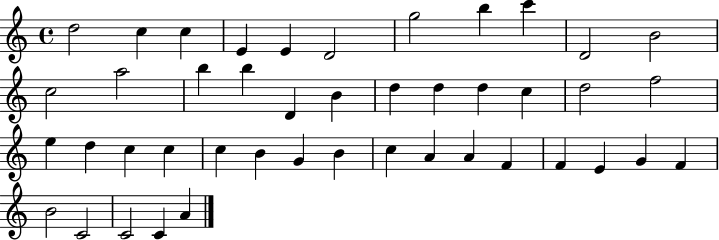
D5/h C5/q C5/q E4/q E4/q D4/h G5/h B5/q C6/q D4/h B4/h C5/h A5/h B5/q B5/q D4/q B4/q D5/q D5/q D5/q C5/q D5/h F5/h E5/q D5/q C5/q C5/q C5/q B4/q G4/q B4/q C5/q A4/q A4/q F4/q F4/q E4/q G4/q F4/q B4/h C4/h C4/h C4/q A4/q